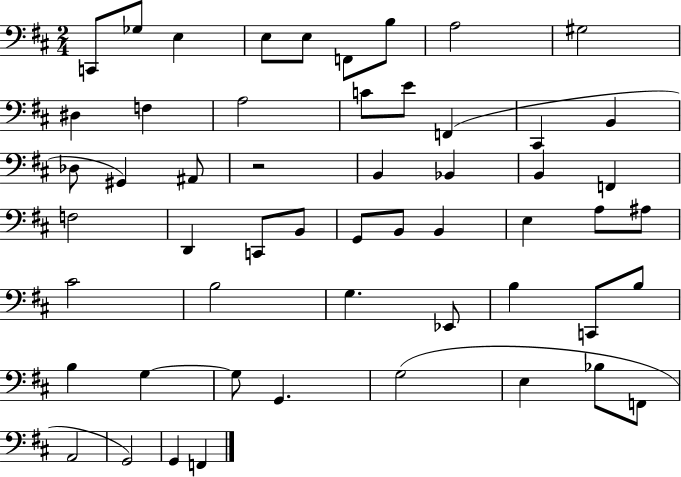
{
  \clef bass
  \numericTimeSignature
  \time 2/4
  \key d \major
  c,8 ges8 e4 | e8 e8 f,8 b8 | a2 | gis2 | \break dis4 f4 | a2 | c'8 e'8 f,4( | cis,4 b,4 | \break des8 gis,4) ais,8 | r2 | b,4 bes,4 | b,4 f,4 | \break f2 | d,4 c,8 b,8 | g,8 b,8 b,4 | e4 a8 ais8 | \break cis'2 | b2 | g4. ees,8 | b4 c,8 b8 | \break b4 g4~ | g8 g,4. | g2( | e4 bes8 f,8 | \break a,2 | g,2) | g,4 f,4 | \bar "|."
}